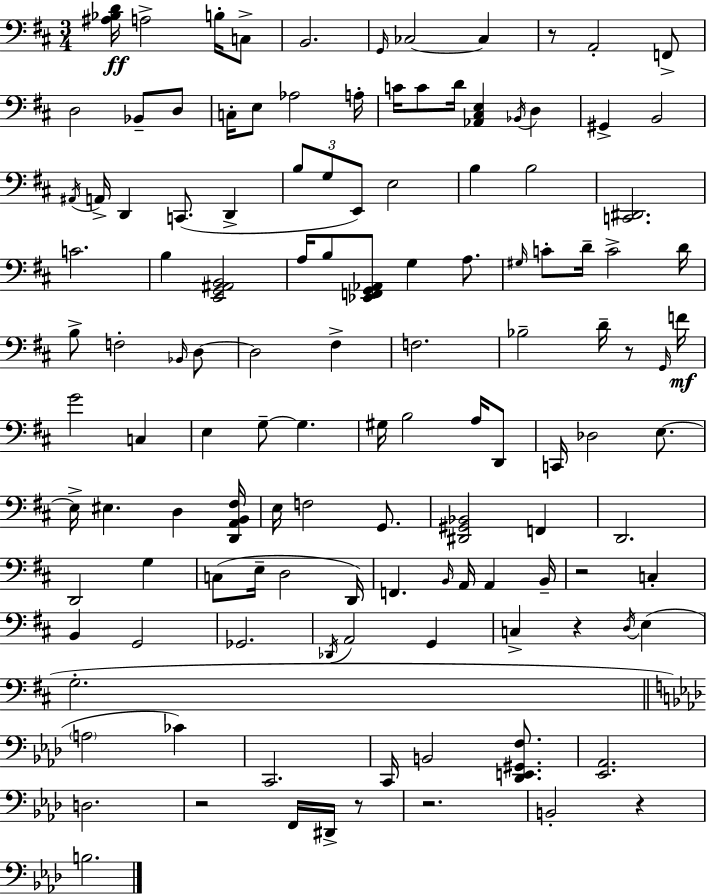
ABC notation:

X:1
T:
M:3/4
L:1/8
K:D clef=bass
!ff![^A,_B,D]/2 !accent!=A,4 .=B,/2 !accent!=C, | B,,6 | {G,,/2} _C,4- _C,2 | z .A,,4 !accent!=F,, |
D,4 !tenuto!_B,, D, | .=C,/2 E, _A,4 .=A,/2 | =C/2 =C D/2 [_A,,^C,E,]2 {/_B,,/2} D,2 | !accent!^G,,2 B,,4 |
{/^A,,/2} !accent!=A,,/2 D,,2 (=C,,3/2 !accent!D,,2 | (3B, G, E,,) E,4 | B,2 B,4 | [=C,,^D,,]6 |
=C6 | B,2 [E,,G,,^A,,B,,]4 | A,/2 B, [_E,,=F,,G,,_A,,] G,2 =A,3/2 | {^G,/2} .=C !tenuto!D/2 !accent!=C4 D/2 |
!accent!B, .=F,4 {_B,,/2} D,- | D,4 !accent!F,2 | =F,6 | !tenuto!_B,4 !tenuto!D/2 z {G,,/2} !mf!=F/2 |
G4 =C,2 | E,2 !tenuto!G,- G,3 | ^G,/2 B,4 A,/2 D,, | =C,,/2 _D,4 E,3/2- |
!accent!E,/2 ^E,3 D,2 [D,,A,,B,,F,]/2 | E,/2 =F,4 G,,3/2 | [^D,,^G,,_B,,]4 =F,,2 | D,,6 |
D,,4 G,2 | (=C, !tenuto!E,/2 D,4 D,,/2) | =F,,3 {B,,/2} A,,/2 A,,2 !tenuto!B,,/2 | z4 .=C,2 |
B,,2 G,,4 | _G,,6 | {/_D,,/2} A,,4 G,,2 | !accent!=C,2 z2 {/D,/2} (E,2 |
.G,6 ||
K:Fm clef=bass
=A,4 _C2) | C,,6 | C,,/2 =B,,4 [D,,=E,,^G,,F,]3/2 | [E,,A,,]6 |
=D,6 | z4 F,,/2 !accent!^D,,/2 z | z6 | .=B,,4 z2 |
=B,6 |]